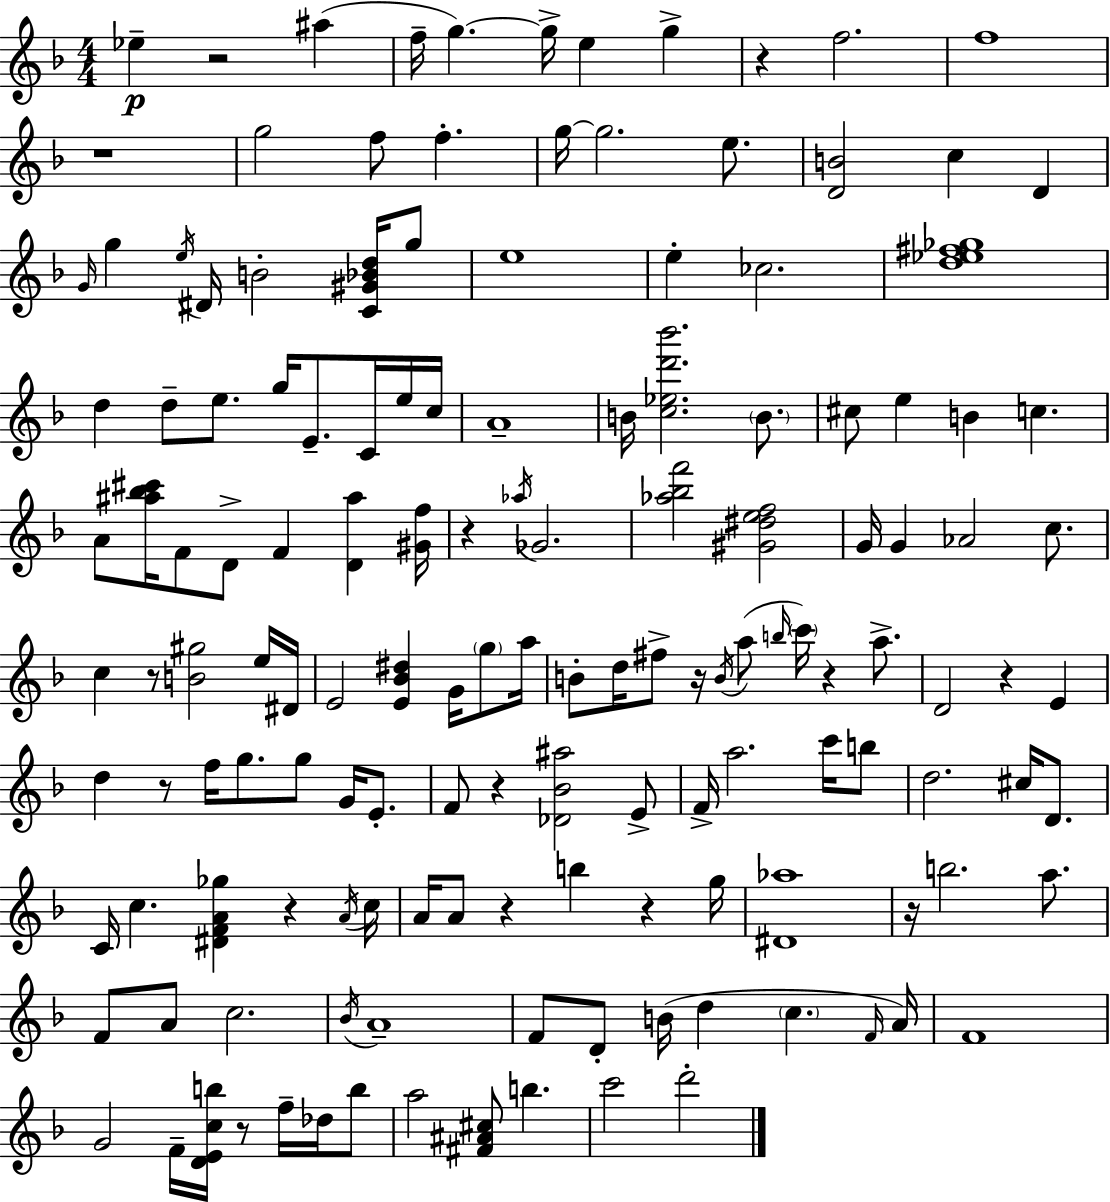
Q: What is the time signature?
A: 4/4